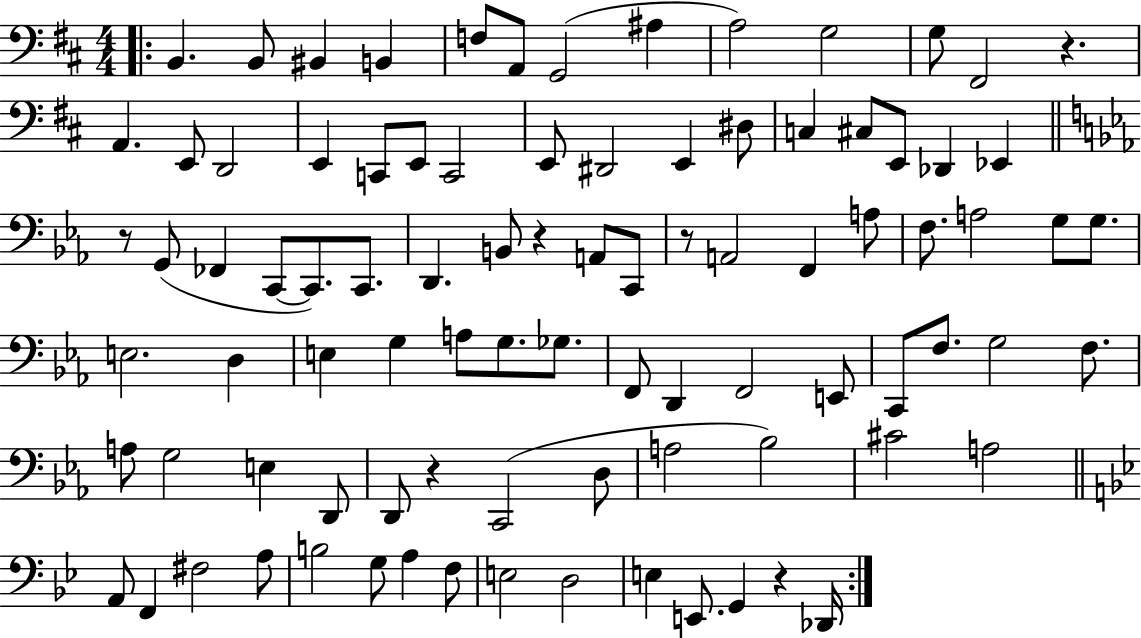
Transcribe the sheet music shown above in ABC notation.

X:1
T:
M:4/4
L:1/8
K:D clef=bass
|: B,,3 B,, ^B,,2 =B,,2 | =F, A,, (G,,4 ^A,2 | A,4) G,4 | G, F,,4 z3 |
A,,3 E,, D,,4 | E,,2 =C,, E,, =C,,4 | E,, ^D,,4 E,,2 ^D, | =C,2 ^C, E,, _D,,2 _E,,2 ||
K:Eb clef=bass
z (G,, _F,,2 C,,- C,,3/2) C,,3/2 | D,,3 =B,, z2 =A,, C,, | z =A,,4 F,,2 =A, | F,3/2 =A,4 G, G,3/2 |
=E,6 D,2 | =E,2 G,2 =A, G,3/2 _G,3/2 | F,, D,,2 F,,4 =E,, | C,, F,3/2 G,4 F,3/2 |
=A, G,4 =E,2 D,, | D,, z2 (C,,4 D, | =A,4 B,4) | ^C4 =A,4 ||
K:Gm clef=bass
A,, F,,2 ^F,4 A, | =B,4 G, A,2 F, | =E,4 D,4 | =E,2 =E,,3/2 G,,2 z2 _D,,/2 :|